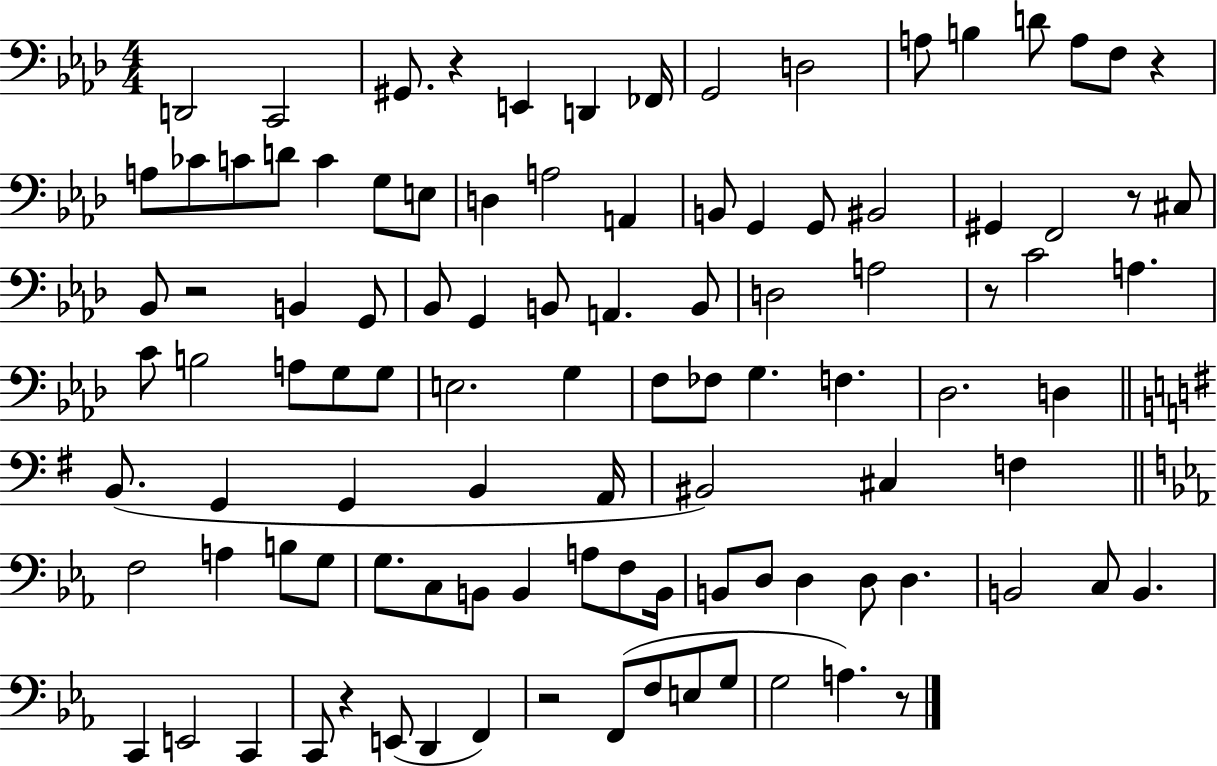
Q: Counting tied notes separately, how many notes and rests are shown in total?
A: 103